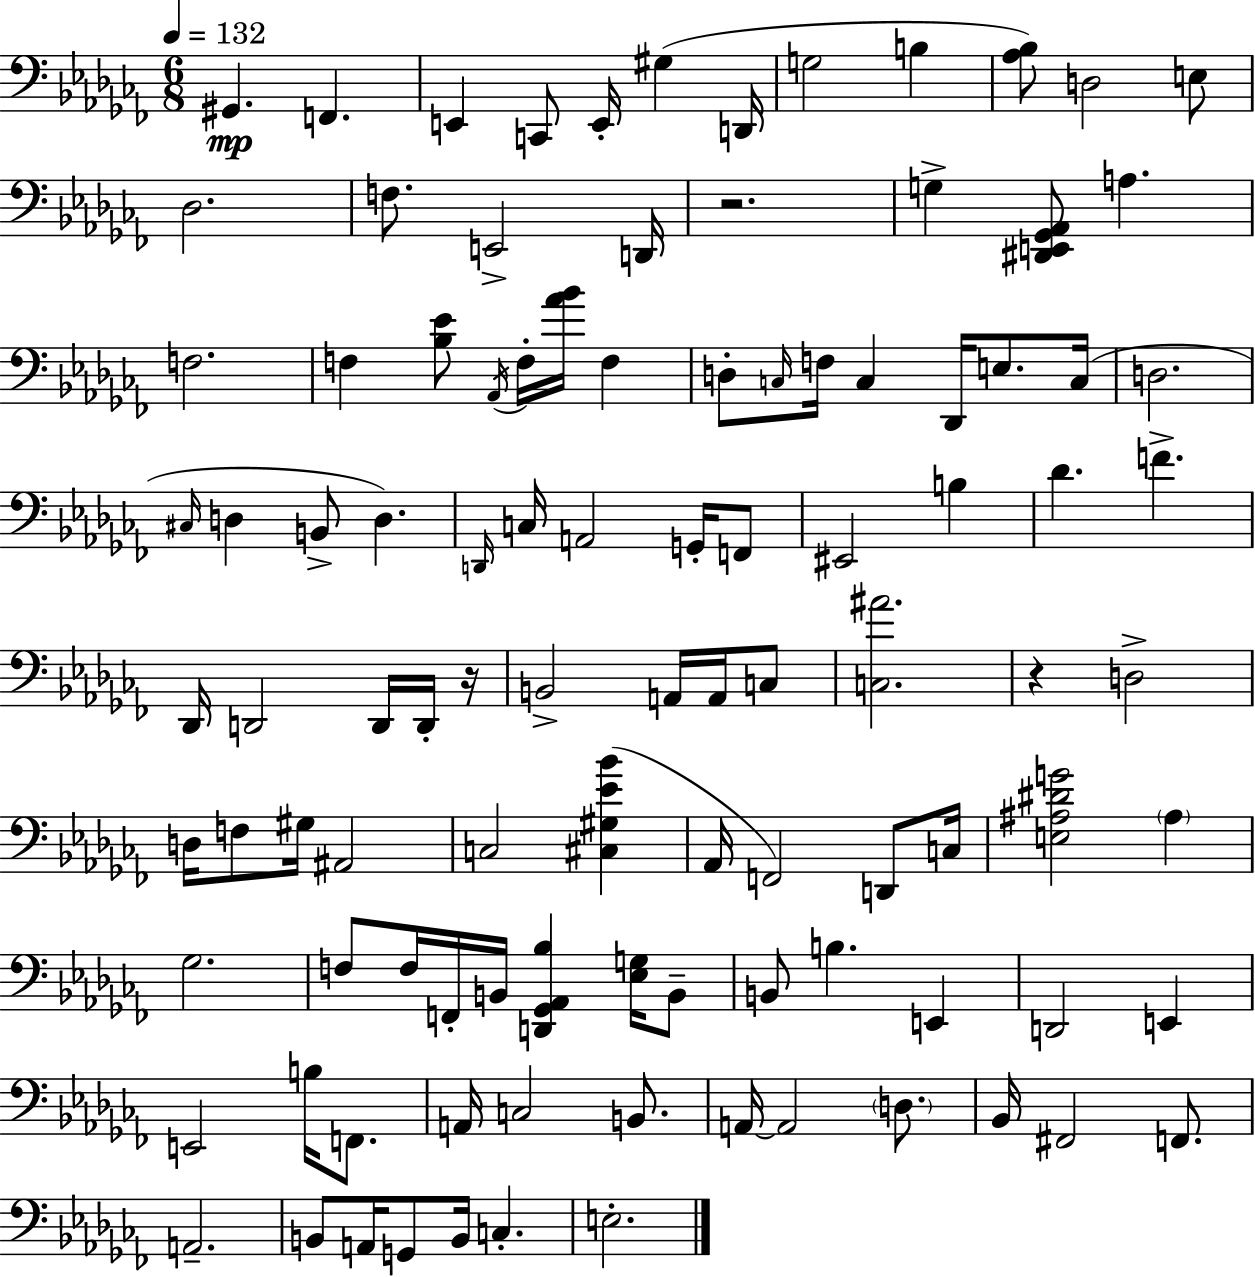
G#2/q. F2/q. E2/q C2/e E2/s G#3/q D2/s G3/h B3/q [Ab3,Bb3]/e D3/h E3/e Db3/h. F3/e. E2/h D2/s R/h. G3/q [D#2,E2,Gb2,Ab2]/e A3/q. F3/h. F3/q [Bb3,Eb4]/e {Ab2/s} F3/s [Ab4,Bb4]/s F3/q D3/e {C3/s} F3/s C3/q Db2/s E3/e. C3/s D3/h. {C#3/s} D3/q B2/e D3/q. {D2/s} C3/s A2/h G2/s F2/e E#2/h B3/q Db4/q. F4/q. Db2/s D2/h D2/s D2/s R/s B2/h A2/s A2/s C3/e [C3,A#4]/h. R/q D3/h D3/s F3/e G#3/s A#2/h C3/h [C#3,G#3,Eb4,Bb4]/q Ab2/s F2/h D2/e C3/s [E3,A#3,D#4,G4]/h A#3/q Gb3/h. F3/e F3/s F2/s B2/s [D2,Gb2,Ab2,Bb3]/q [Eb3,G3]/s B2/e B2/e B3/q. E2/q D2/h E2/q E2/h B3/s F2/e. A2/s C3/h B2/e. A2/s A2/h D3/e. Bb2/s F#2/h F2/e. A2/h. B2/e A2/s G2/e B2/s C3/q. E3/h.